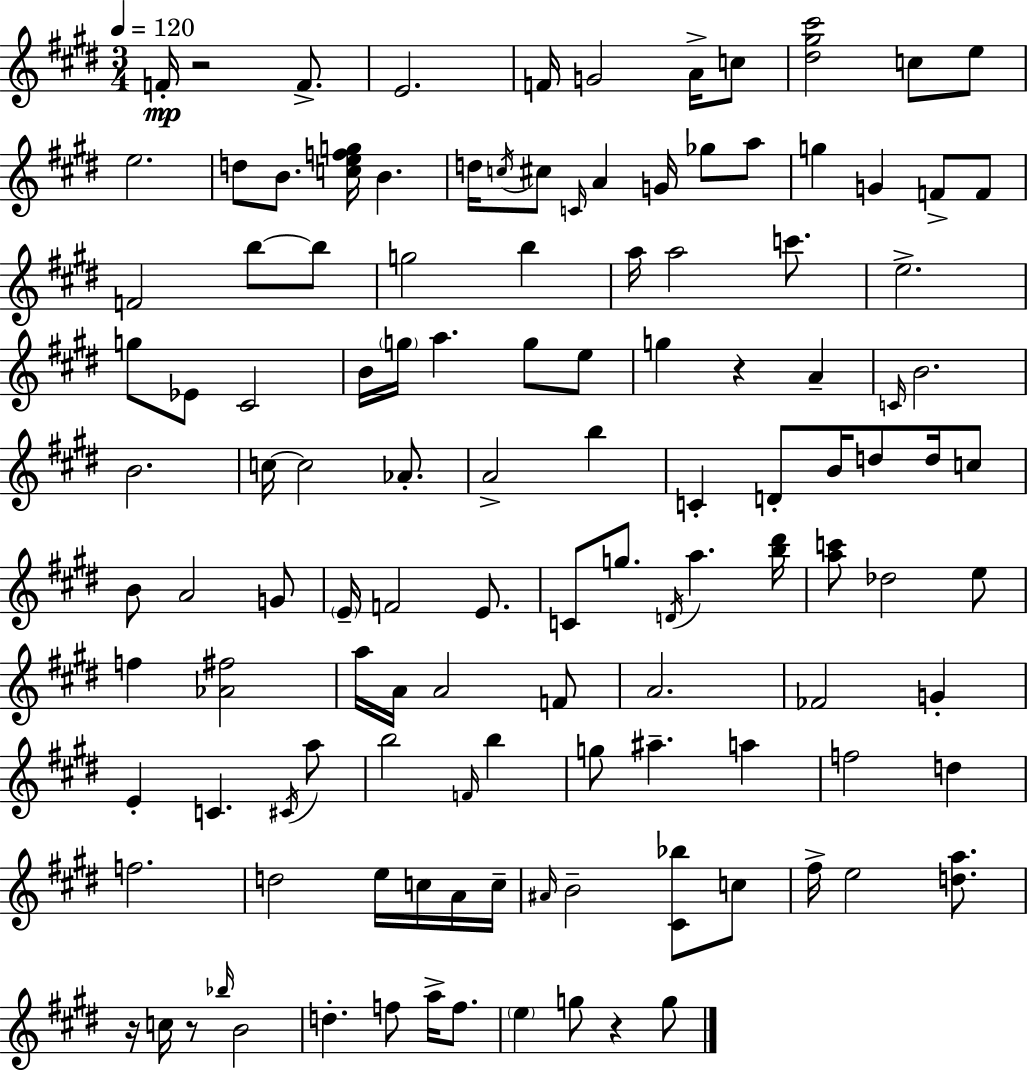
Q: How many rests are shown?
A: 5